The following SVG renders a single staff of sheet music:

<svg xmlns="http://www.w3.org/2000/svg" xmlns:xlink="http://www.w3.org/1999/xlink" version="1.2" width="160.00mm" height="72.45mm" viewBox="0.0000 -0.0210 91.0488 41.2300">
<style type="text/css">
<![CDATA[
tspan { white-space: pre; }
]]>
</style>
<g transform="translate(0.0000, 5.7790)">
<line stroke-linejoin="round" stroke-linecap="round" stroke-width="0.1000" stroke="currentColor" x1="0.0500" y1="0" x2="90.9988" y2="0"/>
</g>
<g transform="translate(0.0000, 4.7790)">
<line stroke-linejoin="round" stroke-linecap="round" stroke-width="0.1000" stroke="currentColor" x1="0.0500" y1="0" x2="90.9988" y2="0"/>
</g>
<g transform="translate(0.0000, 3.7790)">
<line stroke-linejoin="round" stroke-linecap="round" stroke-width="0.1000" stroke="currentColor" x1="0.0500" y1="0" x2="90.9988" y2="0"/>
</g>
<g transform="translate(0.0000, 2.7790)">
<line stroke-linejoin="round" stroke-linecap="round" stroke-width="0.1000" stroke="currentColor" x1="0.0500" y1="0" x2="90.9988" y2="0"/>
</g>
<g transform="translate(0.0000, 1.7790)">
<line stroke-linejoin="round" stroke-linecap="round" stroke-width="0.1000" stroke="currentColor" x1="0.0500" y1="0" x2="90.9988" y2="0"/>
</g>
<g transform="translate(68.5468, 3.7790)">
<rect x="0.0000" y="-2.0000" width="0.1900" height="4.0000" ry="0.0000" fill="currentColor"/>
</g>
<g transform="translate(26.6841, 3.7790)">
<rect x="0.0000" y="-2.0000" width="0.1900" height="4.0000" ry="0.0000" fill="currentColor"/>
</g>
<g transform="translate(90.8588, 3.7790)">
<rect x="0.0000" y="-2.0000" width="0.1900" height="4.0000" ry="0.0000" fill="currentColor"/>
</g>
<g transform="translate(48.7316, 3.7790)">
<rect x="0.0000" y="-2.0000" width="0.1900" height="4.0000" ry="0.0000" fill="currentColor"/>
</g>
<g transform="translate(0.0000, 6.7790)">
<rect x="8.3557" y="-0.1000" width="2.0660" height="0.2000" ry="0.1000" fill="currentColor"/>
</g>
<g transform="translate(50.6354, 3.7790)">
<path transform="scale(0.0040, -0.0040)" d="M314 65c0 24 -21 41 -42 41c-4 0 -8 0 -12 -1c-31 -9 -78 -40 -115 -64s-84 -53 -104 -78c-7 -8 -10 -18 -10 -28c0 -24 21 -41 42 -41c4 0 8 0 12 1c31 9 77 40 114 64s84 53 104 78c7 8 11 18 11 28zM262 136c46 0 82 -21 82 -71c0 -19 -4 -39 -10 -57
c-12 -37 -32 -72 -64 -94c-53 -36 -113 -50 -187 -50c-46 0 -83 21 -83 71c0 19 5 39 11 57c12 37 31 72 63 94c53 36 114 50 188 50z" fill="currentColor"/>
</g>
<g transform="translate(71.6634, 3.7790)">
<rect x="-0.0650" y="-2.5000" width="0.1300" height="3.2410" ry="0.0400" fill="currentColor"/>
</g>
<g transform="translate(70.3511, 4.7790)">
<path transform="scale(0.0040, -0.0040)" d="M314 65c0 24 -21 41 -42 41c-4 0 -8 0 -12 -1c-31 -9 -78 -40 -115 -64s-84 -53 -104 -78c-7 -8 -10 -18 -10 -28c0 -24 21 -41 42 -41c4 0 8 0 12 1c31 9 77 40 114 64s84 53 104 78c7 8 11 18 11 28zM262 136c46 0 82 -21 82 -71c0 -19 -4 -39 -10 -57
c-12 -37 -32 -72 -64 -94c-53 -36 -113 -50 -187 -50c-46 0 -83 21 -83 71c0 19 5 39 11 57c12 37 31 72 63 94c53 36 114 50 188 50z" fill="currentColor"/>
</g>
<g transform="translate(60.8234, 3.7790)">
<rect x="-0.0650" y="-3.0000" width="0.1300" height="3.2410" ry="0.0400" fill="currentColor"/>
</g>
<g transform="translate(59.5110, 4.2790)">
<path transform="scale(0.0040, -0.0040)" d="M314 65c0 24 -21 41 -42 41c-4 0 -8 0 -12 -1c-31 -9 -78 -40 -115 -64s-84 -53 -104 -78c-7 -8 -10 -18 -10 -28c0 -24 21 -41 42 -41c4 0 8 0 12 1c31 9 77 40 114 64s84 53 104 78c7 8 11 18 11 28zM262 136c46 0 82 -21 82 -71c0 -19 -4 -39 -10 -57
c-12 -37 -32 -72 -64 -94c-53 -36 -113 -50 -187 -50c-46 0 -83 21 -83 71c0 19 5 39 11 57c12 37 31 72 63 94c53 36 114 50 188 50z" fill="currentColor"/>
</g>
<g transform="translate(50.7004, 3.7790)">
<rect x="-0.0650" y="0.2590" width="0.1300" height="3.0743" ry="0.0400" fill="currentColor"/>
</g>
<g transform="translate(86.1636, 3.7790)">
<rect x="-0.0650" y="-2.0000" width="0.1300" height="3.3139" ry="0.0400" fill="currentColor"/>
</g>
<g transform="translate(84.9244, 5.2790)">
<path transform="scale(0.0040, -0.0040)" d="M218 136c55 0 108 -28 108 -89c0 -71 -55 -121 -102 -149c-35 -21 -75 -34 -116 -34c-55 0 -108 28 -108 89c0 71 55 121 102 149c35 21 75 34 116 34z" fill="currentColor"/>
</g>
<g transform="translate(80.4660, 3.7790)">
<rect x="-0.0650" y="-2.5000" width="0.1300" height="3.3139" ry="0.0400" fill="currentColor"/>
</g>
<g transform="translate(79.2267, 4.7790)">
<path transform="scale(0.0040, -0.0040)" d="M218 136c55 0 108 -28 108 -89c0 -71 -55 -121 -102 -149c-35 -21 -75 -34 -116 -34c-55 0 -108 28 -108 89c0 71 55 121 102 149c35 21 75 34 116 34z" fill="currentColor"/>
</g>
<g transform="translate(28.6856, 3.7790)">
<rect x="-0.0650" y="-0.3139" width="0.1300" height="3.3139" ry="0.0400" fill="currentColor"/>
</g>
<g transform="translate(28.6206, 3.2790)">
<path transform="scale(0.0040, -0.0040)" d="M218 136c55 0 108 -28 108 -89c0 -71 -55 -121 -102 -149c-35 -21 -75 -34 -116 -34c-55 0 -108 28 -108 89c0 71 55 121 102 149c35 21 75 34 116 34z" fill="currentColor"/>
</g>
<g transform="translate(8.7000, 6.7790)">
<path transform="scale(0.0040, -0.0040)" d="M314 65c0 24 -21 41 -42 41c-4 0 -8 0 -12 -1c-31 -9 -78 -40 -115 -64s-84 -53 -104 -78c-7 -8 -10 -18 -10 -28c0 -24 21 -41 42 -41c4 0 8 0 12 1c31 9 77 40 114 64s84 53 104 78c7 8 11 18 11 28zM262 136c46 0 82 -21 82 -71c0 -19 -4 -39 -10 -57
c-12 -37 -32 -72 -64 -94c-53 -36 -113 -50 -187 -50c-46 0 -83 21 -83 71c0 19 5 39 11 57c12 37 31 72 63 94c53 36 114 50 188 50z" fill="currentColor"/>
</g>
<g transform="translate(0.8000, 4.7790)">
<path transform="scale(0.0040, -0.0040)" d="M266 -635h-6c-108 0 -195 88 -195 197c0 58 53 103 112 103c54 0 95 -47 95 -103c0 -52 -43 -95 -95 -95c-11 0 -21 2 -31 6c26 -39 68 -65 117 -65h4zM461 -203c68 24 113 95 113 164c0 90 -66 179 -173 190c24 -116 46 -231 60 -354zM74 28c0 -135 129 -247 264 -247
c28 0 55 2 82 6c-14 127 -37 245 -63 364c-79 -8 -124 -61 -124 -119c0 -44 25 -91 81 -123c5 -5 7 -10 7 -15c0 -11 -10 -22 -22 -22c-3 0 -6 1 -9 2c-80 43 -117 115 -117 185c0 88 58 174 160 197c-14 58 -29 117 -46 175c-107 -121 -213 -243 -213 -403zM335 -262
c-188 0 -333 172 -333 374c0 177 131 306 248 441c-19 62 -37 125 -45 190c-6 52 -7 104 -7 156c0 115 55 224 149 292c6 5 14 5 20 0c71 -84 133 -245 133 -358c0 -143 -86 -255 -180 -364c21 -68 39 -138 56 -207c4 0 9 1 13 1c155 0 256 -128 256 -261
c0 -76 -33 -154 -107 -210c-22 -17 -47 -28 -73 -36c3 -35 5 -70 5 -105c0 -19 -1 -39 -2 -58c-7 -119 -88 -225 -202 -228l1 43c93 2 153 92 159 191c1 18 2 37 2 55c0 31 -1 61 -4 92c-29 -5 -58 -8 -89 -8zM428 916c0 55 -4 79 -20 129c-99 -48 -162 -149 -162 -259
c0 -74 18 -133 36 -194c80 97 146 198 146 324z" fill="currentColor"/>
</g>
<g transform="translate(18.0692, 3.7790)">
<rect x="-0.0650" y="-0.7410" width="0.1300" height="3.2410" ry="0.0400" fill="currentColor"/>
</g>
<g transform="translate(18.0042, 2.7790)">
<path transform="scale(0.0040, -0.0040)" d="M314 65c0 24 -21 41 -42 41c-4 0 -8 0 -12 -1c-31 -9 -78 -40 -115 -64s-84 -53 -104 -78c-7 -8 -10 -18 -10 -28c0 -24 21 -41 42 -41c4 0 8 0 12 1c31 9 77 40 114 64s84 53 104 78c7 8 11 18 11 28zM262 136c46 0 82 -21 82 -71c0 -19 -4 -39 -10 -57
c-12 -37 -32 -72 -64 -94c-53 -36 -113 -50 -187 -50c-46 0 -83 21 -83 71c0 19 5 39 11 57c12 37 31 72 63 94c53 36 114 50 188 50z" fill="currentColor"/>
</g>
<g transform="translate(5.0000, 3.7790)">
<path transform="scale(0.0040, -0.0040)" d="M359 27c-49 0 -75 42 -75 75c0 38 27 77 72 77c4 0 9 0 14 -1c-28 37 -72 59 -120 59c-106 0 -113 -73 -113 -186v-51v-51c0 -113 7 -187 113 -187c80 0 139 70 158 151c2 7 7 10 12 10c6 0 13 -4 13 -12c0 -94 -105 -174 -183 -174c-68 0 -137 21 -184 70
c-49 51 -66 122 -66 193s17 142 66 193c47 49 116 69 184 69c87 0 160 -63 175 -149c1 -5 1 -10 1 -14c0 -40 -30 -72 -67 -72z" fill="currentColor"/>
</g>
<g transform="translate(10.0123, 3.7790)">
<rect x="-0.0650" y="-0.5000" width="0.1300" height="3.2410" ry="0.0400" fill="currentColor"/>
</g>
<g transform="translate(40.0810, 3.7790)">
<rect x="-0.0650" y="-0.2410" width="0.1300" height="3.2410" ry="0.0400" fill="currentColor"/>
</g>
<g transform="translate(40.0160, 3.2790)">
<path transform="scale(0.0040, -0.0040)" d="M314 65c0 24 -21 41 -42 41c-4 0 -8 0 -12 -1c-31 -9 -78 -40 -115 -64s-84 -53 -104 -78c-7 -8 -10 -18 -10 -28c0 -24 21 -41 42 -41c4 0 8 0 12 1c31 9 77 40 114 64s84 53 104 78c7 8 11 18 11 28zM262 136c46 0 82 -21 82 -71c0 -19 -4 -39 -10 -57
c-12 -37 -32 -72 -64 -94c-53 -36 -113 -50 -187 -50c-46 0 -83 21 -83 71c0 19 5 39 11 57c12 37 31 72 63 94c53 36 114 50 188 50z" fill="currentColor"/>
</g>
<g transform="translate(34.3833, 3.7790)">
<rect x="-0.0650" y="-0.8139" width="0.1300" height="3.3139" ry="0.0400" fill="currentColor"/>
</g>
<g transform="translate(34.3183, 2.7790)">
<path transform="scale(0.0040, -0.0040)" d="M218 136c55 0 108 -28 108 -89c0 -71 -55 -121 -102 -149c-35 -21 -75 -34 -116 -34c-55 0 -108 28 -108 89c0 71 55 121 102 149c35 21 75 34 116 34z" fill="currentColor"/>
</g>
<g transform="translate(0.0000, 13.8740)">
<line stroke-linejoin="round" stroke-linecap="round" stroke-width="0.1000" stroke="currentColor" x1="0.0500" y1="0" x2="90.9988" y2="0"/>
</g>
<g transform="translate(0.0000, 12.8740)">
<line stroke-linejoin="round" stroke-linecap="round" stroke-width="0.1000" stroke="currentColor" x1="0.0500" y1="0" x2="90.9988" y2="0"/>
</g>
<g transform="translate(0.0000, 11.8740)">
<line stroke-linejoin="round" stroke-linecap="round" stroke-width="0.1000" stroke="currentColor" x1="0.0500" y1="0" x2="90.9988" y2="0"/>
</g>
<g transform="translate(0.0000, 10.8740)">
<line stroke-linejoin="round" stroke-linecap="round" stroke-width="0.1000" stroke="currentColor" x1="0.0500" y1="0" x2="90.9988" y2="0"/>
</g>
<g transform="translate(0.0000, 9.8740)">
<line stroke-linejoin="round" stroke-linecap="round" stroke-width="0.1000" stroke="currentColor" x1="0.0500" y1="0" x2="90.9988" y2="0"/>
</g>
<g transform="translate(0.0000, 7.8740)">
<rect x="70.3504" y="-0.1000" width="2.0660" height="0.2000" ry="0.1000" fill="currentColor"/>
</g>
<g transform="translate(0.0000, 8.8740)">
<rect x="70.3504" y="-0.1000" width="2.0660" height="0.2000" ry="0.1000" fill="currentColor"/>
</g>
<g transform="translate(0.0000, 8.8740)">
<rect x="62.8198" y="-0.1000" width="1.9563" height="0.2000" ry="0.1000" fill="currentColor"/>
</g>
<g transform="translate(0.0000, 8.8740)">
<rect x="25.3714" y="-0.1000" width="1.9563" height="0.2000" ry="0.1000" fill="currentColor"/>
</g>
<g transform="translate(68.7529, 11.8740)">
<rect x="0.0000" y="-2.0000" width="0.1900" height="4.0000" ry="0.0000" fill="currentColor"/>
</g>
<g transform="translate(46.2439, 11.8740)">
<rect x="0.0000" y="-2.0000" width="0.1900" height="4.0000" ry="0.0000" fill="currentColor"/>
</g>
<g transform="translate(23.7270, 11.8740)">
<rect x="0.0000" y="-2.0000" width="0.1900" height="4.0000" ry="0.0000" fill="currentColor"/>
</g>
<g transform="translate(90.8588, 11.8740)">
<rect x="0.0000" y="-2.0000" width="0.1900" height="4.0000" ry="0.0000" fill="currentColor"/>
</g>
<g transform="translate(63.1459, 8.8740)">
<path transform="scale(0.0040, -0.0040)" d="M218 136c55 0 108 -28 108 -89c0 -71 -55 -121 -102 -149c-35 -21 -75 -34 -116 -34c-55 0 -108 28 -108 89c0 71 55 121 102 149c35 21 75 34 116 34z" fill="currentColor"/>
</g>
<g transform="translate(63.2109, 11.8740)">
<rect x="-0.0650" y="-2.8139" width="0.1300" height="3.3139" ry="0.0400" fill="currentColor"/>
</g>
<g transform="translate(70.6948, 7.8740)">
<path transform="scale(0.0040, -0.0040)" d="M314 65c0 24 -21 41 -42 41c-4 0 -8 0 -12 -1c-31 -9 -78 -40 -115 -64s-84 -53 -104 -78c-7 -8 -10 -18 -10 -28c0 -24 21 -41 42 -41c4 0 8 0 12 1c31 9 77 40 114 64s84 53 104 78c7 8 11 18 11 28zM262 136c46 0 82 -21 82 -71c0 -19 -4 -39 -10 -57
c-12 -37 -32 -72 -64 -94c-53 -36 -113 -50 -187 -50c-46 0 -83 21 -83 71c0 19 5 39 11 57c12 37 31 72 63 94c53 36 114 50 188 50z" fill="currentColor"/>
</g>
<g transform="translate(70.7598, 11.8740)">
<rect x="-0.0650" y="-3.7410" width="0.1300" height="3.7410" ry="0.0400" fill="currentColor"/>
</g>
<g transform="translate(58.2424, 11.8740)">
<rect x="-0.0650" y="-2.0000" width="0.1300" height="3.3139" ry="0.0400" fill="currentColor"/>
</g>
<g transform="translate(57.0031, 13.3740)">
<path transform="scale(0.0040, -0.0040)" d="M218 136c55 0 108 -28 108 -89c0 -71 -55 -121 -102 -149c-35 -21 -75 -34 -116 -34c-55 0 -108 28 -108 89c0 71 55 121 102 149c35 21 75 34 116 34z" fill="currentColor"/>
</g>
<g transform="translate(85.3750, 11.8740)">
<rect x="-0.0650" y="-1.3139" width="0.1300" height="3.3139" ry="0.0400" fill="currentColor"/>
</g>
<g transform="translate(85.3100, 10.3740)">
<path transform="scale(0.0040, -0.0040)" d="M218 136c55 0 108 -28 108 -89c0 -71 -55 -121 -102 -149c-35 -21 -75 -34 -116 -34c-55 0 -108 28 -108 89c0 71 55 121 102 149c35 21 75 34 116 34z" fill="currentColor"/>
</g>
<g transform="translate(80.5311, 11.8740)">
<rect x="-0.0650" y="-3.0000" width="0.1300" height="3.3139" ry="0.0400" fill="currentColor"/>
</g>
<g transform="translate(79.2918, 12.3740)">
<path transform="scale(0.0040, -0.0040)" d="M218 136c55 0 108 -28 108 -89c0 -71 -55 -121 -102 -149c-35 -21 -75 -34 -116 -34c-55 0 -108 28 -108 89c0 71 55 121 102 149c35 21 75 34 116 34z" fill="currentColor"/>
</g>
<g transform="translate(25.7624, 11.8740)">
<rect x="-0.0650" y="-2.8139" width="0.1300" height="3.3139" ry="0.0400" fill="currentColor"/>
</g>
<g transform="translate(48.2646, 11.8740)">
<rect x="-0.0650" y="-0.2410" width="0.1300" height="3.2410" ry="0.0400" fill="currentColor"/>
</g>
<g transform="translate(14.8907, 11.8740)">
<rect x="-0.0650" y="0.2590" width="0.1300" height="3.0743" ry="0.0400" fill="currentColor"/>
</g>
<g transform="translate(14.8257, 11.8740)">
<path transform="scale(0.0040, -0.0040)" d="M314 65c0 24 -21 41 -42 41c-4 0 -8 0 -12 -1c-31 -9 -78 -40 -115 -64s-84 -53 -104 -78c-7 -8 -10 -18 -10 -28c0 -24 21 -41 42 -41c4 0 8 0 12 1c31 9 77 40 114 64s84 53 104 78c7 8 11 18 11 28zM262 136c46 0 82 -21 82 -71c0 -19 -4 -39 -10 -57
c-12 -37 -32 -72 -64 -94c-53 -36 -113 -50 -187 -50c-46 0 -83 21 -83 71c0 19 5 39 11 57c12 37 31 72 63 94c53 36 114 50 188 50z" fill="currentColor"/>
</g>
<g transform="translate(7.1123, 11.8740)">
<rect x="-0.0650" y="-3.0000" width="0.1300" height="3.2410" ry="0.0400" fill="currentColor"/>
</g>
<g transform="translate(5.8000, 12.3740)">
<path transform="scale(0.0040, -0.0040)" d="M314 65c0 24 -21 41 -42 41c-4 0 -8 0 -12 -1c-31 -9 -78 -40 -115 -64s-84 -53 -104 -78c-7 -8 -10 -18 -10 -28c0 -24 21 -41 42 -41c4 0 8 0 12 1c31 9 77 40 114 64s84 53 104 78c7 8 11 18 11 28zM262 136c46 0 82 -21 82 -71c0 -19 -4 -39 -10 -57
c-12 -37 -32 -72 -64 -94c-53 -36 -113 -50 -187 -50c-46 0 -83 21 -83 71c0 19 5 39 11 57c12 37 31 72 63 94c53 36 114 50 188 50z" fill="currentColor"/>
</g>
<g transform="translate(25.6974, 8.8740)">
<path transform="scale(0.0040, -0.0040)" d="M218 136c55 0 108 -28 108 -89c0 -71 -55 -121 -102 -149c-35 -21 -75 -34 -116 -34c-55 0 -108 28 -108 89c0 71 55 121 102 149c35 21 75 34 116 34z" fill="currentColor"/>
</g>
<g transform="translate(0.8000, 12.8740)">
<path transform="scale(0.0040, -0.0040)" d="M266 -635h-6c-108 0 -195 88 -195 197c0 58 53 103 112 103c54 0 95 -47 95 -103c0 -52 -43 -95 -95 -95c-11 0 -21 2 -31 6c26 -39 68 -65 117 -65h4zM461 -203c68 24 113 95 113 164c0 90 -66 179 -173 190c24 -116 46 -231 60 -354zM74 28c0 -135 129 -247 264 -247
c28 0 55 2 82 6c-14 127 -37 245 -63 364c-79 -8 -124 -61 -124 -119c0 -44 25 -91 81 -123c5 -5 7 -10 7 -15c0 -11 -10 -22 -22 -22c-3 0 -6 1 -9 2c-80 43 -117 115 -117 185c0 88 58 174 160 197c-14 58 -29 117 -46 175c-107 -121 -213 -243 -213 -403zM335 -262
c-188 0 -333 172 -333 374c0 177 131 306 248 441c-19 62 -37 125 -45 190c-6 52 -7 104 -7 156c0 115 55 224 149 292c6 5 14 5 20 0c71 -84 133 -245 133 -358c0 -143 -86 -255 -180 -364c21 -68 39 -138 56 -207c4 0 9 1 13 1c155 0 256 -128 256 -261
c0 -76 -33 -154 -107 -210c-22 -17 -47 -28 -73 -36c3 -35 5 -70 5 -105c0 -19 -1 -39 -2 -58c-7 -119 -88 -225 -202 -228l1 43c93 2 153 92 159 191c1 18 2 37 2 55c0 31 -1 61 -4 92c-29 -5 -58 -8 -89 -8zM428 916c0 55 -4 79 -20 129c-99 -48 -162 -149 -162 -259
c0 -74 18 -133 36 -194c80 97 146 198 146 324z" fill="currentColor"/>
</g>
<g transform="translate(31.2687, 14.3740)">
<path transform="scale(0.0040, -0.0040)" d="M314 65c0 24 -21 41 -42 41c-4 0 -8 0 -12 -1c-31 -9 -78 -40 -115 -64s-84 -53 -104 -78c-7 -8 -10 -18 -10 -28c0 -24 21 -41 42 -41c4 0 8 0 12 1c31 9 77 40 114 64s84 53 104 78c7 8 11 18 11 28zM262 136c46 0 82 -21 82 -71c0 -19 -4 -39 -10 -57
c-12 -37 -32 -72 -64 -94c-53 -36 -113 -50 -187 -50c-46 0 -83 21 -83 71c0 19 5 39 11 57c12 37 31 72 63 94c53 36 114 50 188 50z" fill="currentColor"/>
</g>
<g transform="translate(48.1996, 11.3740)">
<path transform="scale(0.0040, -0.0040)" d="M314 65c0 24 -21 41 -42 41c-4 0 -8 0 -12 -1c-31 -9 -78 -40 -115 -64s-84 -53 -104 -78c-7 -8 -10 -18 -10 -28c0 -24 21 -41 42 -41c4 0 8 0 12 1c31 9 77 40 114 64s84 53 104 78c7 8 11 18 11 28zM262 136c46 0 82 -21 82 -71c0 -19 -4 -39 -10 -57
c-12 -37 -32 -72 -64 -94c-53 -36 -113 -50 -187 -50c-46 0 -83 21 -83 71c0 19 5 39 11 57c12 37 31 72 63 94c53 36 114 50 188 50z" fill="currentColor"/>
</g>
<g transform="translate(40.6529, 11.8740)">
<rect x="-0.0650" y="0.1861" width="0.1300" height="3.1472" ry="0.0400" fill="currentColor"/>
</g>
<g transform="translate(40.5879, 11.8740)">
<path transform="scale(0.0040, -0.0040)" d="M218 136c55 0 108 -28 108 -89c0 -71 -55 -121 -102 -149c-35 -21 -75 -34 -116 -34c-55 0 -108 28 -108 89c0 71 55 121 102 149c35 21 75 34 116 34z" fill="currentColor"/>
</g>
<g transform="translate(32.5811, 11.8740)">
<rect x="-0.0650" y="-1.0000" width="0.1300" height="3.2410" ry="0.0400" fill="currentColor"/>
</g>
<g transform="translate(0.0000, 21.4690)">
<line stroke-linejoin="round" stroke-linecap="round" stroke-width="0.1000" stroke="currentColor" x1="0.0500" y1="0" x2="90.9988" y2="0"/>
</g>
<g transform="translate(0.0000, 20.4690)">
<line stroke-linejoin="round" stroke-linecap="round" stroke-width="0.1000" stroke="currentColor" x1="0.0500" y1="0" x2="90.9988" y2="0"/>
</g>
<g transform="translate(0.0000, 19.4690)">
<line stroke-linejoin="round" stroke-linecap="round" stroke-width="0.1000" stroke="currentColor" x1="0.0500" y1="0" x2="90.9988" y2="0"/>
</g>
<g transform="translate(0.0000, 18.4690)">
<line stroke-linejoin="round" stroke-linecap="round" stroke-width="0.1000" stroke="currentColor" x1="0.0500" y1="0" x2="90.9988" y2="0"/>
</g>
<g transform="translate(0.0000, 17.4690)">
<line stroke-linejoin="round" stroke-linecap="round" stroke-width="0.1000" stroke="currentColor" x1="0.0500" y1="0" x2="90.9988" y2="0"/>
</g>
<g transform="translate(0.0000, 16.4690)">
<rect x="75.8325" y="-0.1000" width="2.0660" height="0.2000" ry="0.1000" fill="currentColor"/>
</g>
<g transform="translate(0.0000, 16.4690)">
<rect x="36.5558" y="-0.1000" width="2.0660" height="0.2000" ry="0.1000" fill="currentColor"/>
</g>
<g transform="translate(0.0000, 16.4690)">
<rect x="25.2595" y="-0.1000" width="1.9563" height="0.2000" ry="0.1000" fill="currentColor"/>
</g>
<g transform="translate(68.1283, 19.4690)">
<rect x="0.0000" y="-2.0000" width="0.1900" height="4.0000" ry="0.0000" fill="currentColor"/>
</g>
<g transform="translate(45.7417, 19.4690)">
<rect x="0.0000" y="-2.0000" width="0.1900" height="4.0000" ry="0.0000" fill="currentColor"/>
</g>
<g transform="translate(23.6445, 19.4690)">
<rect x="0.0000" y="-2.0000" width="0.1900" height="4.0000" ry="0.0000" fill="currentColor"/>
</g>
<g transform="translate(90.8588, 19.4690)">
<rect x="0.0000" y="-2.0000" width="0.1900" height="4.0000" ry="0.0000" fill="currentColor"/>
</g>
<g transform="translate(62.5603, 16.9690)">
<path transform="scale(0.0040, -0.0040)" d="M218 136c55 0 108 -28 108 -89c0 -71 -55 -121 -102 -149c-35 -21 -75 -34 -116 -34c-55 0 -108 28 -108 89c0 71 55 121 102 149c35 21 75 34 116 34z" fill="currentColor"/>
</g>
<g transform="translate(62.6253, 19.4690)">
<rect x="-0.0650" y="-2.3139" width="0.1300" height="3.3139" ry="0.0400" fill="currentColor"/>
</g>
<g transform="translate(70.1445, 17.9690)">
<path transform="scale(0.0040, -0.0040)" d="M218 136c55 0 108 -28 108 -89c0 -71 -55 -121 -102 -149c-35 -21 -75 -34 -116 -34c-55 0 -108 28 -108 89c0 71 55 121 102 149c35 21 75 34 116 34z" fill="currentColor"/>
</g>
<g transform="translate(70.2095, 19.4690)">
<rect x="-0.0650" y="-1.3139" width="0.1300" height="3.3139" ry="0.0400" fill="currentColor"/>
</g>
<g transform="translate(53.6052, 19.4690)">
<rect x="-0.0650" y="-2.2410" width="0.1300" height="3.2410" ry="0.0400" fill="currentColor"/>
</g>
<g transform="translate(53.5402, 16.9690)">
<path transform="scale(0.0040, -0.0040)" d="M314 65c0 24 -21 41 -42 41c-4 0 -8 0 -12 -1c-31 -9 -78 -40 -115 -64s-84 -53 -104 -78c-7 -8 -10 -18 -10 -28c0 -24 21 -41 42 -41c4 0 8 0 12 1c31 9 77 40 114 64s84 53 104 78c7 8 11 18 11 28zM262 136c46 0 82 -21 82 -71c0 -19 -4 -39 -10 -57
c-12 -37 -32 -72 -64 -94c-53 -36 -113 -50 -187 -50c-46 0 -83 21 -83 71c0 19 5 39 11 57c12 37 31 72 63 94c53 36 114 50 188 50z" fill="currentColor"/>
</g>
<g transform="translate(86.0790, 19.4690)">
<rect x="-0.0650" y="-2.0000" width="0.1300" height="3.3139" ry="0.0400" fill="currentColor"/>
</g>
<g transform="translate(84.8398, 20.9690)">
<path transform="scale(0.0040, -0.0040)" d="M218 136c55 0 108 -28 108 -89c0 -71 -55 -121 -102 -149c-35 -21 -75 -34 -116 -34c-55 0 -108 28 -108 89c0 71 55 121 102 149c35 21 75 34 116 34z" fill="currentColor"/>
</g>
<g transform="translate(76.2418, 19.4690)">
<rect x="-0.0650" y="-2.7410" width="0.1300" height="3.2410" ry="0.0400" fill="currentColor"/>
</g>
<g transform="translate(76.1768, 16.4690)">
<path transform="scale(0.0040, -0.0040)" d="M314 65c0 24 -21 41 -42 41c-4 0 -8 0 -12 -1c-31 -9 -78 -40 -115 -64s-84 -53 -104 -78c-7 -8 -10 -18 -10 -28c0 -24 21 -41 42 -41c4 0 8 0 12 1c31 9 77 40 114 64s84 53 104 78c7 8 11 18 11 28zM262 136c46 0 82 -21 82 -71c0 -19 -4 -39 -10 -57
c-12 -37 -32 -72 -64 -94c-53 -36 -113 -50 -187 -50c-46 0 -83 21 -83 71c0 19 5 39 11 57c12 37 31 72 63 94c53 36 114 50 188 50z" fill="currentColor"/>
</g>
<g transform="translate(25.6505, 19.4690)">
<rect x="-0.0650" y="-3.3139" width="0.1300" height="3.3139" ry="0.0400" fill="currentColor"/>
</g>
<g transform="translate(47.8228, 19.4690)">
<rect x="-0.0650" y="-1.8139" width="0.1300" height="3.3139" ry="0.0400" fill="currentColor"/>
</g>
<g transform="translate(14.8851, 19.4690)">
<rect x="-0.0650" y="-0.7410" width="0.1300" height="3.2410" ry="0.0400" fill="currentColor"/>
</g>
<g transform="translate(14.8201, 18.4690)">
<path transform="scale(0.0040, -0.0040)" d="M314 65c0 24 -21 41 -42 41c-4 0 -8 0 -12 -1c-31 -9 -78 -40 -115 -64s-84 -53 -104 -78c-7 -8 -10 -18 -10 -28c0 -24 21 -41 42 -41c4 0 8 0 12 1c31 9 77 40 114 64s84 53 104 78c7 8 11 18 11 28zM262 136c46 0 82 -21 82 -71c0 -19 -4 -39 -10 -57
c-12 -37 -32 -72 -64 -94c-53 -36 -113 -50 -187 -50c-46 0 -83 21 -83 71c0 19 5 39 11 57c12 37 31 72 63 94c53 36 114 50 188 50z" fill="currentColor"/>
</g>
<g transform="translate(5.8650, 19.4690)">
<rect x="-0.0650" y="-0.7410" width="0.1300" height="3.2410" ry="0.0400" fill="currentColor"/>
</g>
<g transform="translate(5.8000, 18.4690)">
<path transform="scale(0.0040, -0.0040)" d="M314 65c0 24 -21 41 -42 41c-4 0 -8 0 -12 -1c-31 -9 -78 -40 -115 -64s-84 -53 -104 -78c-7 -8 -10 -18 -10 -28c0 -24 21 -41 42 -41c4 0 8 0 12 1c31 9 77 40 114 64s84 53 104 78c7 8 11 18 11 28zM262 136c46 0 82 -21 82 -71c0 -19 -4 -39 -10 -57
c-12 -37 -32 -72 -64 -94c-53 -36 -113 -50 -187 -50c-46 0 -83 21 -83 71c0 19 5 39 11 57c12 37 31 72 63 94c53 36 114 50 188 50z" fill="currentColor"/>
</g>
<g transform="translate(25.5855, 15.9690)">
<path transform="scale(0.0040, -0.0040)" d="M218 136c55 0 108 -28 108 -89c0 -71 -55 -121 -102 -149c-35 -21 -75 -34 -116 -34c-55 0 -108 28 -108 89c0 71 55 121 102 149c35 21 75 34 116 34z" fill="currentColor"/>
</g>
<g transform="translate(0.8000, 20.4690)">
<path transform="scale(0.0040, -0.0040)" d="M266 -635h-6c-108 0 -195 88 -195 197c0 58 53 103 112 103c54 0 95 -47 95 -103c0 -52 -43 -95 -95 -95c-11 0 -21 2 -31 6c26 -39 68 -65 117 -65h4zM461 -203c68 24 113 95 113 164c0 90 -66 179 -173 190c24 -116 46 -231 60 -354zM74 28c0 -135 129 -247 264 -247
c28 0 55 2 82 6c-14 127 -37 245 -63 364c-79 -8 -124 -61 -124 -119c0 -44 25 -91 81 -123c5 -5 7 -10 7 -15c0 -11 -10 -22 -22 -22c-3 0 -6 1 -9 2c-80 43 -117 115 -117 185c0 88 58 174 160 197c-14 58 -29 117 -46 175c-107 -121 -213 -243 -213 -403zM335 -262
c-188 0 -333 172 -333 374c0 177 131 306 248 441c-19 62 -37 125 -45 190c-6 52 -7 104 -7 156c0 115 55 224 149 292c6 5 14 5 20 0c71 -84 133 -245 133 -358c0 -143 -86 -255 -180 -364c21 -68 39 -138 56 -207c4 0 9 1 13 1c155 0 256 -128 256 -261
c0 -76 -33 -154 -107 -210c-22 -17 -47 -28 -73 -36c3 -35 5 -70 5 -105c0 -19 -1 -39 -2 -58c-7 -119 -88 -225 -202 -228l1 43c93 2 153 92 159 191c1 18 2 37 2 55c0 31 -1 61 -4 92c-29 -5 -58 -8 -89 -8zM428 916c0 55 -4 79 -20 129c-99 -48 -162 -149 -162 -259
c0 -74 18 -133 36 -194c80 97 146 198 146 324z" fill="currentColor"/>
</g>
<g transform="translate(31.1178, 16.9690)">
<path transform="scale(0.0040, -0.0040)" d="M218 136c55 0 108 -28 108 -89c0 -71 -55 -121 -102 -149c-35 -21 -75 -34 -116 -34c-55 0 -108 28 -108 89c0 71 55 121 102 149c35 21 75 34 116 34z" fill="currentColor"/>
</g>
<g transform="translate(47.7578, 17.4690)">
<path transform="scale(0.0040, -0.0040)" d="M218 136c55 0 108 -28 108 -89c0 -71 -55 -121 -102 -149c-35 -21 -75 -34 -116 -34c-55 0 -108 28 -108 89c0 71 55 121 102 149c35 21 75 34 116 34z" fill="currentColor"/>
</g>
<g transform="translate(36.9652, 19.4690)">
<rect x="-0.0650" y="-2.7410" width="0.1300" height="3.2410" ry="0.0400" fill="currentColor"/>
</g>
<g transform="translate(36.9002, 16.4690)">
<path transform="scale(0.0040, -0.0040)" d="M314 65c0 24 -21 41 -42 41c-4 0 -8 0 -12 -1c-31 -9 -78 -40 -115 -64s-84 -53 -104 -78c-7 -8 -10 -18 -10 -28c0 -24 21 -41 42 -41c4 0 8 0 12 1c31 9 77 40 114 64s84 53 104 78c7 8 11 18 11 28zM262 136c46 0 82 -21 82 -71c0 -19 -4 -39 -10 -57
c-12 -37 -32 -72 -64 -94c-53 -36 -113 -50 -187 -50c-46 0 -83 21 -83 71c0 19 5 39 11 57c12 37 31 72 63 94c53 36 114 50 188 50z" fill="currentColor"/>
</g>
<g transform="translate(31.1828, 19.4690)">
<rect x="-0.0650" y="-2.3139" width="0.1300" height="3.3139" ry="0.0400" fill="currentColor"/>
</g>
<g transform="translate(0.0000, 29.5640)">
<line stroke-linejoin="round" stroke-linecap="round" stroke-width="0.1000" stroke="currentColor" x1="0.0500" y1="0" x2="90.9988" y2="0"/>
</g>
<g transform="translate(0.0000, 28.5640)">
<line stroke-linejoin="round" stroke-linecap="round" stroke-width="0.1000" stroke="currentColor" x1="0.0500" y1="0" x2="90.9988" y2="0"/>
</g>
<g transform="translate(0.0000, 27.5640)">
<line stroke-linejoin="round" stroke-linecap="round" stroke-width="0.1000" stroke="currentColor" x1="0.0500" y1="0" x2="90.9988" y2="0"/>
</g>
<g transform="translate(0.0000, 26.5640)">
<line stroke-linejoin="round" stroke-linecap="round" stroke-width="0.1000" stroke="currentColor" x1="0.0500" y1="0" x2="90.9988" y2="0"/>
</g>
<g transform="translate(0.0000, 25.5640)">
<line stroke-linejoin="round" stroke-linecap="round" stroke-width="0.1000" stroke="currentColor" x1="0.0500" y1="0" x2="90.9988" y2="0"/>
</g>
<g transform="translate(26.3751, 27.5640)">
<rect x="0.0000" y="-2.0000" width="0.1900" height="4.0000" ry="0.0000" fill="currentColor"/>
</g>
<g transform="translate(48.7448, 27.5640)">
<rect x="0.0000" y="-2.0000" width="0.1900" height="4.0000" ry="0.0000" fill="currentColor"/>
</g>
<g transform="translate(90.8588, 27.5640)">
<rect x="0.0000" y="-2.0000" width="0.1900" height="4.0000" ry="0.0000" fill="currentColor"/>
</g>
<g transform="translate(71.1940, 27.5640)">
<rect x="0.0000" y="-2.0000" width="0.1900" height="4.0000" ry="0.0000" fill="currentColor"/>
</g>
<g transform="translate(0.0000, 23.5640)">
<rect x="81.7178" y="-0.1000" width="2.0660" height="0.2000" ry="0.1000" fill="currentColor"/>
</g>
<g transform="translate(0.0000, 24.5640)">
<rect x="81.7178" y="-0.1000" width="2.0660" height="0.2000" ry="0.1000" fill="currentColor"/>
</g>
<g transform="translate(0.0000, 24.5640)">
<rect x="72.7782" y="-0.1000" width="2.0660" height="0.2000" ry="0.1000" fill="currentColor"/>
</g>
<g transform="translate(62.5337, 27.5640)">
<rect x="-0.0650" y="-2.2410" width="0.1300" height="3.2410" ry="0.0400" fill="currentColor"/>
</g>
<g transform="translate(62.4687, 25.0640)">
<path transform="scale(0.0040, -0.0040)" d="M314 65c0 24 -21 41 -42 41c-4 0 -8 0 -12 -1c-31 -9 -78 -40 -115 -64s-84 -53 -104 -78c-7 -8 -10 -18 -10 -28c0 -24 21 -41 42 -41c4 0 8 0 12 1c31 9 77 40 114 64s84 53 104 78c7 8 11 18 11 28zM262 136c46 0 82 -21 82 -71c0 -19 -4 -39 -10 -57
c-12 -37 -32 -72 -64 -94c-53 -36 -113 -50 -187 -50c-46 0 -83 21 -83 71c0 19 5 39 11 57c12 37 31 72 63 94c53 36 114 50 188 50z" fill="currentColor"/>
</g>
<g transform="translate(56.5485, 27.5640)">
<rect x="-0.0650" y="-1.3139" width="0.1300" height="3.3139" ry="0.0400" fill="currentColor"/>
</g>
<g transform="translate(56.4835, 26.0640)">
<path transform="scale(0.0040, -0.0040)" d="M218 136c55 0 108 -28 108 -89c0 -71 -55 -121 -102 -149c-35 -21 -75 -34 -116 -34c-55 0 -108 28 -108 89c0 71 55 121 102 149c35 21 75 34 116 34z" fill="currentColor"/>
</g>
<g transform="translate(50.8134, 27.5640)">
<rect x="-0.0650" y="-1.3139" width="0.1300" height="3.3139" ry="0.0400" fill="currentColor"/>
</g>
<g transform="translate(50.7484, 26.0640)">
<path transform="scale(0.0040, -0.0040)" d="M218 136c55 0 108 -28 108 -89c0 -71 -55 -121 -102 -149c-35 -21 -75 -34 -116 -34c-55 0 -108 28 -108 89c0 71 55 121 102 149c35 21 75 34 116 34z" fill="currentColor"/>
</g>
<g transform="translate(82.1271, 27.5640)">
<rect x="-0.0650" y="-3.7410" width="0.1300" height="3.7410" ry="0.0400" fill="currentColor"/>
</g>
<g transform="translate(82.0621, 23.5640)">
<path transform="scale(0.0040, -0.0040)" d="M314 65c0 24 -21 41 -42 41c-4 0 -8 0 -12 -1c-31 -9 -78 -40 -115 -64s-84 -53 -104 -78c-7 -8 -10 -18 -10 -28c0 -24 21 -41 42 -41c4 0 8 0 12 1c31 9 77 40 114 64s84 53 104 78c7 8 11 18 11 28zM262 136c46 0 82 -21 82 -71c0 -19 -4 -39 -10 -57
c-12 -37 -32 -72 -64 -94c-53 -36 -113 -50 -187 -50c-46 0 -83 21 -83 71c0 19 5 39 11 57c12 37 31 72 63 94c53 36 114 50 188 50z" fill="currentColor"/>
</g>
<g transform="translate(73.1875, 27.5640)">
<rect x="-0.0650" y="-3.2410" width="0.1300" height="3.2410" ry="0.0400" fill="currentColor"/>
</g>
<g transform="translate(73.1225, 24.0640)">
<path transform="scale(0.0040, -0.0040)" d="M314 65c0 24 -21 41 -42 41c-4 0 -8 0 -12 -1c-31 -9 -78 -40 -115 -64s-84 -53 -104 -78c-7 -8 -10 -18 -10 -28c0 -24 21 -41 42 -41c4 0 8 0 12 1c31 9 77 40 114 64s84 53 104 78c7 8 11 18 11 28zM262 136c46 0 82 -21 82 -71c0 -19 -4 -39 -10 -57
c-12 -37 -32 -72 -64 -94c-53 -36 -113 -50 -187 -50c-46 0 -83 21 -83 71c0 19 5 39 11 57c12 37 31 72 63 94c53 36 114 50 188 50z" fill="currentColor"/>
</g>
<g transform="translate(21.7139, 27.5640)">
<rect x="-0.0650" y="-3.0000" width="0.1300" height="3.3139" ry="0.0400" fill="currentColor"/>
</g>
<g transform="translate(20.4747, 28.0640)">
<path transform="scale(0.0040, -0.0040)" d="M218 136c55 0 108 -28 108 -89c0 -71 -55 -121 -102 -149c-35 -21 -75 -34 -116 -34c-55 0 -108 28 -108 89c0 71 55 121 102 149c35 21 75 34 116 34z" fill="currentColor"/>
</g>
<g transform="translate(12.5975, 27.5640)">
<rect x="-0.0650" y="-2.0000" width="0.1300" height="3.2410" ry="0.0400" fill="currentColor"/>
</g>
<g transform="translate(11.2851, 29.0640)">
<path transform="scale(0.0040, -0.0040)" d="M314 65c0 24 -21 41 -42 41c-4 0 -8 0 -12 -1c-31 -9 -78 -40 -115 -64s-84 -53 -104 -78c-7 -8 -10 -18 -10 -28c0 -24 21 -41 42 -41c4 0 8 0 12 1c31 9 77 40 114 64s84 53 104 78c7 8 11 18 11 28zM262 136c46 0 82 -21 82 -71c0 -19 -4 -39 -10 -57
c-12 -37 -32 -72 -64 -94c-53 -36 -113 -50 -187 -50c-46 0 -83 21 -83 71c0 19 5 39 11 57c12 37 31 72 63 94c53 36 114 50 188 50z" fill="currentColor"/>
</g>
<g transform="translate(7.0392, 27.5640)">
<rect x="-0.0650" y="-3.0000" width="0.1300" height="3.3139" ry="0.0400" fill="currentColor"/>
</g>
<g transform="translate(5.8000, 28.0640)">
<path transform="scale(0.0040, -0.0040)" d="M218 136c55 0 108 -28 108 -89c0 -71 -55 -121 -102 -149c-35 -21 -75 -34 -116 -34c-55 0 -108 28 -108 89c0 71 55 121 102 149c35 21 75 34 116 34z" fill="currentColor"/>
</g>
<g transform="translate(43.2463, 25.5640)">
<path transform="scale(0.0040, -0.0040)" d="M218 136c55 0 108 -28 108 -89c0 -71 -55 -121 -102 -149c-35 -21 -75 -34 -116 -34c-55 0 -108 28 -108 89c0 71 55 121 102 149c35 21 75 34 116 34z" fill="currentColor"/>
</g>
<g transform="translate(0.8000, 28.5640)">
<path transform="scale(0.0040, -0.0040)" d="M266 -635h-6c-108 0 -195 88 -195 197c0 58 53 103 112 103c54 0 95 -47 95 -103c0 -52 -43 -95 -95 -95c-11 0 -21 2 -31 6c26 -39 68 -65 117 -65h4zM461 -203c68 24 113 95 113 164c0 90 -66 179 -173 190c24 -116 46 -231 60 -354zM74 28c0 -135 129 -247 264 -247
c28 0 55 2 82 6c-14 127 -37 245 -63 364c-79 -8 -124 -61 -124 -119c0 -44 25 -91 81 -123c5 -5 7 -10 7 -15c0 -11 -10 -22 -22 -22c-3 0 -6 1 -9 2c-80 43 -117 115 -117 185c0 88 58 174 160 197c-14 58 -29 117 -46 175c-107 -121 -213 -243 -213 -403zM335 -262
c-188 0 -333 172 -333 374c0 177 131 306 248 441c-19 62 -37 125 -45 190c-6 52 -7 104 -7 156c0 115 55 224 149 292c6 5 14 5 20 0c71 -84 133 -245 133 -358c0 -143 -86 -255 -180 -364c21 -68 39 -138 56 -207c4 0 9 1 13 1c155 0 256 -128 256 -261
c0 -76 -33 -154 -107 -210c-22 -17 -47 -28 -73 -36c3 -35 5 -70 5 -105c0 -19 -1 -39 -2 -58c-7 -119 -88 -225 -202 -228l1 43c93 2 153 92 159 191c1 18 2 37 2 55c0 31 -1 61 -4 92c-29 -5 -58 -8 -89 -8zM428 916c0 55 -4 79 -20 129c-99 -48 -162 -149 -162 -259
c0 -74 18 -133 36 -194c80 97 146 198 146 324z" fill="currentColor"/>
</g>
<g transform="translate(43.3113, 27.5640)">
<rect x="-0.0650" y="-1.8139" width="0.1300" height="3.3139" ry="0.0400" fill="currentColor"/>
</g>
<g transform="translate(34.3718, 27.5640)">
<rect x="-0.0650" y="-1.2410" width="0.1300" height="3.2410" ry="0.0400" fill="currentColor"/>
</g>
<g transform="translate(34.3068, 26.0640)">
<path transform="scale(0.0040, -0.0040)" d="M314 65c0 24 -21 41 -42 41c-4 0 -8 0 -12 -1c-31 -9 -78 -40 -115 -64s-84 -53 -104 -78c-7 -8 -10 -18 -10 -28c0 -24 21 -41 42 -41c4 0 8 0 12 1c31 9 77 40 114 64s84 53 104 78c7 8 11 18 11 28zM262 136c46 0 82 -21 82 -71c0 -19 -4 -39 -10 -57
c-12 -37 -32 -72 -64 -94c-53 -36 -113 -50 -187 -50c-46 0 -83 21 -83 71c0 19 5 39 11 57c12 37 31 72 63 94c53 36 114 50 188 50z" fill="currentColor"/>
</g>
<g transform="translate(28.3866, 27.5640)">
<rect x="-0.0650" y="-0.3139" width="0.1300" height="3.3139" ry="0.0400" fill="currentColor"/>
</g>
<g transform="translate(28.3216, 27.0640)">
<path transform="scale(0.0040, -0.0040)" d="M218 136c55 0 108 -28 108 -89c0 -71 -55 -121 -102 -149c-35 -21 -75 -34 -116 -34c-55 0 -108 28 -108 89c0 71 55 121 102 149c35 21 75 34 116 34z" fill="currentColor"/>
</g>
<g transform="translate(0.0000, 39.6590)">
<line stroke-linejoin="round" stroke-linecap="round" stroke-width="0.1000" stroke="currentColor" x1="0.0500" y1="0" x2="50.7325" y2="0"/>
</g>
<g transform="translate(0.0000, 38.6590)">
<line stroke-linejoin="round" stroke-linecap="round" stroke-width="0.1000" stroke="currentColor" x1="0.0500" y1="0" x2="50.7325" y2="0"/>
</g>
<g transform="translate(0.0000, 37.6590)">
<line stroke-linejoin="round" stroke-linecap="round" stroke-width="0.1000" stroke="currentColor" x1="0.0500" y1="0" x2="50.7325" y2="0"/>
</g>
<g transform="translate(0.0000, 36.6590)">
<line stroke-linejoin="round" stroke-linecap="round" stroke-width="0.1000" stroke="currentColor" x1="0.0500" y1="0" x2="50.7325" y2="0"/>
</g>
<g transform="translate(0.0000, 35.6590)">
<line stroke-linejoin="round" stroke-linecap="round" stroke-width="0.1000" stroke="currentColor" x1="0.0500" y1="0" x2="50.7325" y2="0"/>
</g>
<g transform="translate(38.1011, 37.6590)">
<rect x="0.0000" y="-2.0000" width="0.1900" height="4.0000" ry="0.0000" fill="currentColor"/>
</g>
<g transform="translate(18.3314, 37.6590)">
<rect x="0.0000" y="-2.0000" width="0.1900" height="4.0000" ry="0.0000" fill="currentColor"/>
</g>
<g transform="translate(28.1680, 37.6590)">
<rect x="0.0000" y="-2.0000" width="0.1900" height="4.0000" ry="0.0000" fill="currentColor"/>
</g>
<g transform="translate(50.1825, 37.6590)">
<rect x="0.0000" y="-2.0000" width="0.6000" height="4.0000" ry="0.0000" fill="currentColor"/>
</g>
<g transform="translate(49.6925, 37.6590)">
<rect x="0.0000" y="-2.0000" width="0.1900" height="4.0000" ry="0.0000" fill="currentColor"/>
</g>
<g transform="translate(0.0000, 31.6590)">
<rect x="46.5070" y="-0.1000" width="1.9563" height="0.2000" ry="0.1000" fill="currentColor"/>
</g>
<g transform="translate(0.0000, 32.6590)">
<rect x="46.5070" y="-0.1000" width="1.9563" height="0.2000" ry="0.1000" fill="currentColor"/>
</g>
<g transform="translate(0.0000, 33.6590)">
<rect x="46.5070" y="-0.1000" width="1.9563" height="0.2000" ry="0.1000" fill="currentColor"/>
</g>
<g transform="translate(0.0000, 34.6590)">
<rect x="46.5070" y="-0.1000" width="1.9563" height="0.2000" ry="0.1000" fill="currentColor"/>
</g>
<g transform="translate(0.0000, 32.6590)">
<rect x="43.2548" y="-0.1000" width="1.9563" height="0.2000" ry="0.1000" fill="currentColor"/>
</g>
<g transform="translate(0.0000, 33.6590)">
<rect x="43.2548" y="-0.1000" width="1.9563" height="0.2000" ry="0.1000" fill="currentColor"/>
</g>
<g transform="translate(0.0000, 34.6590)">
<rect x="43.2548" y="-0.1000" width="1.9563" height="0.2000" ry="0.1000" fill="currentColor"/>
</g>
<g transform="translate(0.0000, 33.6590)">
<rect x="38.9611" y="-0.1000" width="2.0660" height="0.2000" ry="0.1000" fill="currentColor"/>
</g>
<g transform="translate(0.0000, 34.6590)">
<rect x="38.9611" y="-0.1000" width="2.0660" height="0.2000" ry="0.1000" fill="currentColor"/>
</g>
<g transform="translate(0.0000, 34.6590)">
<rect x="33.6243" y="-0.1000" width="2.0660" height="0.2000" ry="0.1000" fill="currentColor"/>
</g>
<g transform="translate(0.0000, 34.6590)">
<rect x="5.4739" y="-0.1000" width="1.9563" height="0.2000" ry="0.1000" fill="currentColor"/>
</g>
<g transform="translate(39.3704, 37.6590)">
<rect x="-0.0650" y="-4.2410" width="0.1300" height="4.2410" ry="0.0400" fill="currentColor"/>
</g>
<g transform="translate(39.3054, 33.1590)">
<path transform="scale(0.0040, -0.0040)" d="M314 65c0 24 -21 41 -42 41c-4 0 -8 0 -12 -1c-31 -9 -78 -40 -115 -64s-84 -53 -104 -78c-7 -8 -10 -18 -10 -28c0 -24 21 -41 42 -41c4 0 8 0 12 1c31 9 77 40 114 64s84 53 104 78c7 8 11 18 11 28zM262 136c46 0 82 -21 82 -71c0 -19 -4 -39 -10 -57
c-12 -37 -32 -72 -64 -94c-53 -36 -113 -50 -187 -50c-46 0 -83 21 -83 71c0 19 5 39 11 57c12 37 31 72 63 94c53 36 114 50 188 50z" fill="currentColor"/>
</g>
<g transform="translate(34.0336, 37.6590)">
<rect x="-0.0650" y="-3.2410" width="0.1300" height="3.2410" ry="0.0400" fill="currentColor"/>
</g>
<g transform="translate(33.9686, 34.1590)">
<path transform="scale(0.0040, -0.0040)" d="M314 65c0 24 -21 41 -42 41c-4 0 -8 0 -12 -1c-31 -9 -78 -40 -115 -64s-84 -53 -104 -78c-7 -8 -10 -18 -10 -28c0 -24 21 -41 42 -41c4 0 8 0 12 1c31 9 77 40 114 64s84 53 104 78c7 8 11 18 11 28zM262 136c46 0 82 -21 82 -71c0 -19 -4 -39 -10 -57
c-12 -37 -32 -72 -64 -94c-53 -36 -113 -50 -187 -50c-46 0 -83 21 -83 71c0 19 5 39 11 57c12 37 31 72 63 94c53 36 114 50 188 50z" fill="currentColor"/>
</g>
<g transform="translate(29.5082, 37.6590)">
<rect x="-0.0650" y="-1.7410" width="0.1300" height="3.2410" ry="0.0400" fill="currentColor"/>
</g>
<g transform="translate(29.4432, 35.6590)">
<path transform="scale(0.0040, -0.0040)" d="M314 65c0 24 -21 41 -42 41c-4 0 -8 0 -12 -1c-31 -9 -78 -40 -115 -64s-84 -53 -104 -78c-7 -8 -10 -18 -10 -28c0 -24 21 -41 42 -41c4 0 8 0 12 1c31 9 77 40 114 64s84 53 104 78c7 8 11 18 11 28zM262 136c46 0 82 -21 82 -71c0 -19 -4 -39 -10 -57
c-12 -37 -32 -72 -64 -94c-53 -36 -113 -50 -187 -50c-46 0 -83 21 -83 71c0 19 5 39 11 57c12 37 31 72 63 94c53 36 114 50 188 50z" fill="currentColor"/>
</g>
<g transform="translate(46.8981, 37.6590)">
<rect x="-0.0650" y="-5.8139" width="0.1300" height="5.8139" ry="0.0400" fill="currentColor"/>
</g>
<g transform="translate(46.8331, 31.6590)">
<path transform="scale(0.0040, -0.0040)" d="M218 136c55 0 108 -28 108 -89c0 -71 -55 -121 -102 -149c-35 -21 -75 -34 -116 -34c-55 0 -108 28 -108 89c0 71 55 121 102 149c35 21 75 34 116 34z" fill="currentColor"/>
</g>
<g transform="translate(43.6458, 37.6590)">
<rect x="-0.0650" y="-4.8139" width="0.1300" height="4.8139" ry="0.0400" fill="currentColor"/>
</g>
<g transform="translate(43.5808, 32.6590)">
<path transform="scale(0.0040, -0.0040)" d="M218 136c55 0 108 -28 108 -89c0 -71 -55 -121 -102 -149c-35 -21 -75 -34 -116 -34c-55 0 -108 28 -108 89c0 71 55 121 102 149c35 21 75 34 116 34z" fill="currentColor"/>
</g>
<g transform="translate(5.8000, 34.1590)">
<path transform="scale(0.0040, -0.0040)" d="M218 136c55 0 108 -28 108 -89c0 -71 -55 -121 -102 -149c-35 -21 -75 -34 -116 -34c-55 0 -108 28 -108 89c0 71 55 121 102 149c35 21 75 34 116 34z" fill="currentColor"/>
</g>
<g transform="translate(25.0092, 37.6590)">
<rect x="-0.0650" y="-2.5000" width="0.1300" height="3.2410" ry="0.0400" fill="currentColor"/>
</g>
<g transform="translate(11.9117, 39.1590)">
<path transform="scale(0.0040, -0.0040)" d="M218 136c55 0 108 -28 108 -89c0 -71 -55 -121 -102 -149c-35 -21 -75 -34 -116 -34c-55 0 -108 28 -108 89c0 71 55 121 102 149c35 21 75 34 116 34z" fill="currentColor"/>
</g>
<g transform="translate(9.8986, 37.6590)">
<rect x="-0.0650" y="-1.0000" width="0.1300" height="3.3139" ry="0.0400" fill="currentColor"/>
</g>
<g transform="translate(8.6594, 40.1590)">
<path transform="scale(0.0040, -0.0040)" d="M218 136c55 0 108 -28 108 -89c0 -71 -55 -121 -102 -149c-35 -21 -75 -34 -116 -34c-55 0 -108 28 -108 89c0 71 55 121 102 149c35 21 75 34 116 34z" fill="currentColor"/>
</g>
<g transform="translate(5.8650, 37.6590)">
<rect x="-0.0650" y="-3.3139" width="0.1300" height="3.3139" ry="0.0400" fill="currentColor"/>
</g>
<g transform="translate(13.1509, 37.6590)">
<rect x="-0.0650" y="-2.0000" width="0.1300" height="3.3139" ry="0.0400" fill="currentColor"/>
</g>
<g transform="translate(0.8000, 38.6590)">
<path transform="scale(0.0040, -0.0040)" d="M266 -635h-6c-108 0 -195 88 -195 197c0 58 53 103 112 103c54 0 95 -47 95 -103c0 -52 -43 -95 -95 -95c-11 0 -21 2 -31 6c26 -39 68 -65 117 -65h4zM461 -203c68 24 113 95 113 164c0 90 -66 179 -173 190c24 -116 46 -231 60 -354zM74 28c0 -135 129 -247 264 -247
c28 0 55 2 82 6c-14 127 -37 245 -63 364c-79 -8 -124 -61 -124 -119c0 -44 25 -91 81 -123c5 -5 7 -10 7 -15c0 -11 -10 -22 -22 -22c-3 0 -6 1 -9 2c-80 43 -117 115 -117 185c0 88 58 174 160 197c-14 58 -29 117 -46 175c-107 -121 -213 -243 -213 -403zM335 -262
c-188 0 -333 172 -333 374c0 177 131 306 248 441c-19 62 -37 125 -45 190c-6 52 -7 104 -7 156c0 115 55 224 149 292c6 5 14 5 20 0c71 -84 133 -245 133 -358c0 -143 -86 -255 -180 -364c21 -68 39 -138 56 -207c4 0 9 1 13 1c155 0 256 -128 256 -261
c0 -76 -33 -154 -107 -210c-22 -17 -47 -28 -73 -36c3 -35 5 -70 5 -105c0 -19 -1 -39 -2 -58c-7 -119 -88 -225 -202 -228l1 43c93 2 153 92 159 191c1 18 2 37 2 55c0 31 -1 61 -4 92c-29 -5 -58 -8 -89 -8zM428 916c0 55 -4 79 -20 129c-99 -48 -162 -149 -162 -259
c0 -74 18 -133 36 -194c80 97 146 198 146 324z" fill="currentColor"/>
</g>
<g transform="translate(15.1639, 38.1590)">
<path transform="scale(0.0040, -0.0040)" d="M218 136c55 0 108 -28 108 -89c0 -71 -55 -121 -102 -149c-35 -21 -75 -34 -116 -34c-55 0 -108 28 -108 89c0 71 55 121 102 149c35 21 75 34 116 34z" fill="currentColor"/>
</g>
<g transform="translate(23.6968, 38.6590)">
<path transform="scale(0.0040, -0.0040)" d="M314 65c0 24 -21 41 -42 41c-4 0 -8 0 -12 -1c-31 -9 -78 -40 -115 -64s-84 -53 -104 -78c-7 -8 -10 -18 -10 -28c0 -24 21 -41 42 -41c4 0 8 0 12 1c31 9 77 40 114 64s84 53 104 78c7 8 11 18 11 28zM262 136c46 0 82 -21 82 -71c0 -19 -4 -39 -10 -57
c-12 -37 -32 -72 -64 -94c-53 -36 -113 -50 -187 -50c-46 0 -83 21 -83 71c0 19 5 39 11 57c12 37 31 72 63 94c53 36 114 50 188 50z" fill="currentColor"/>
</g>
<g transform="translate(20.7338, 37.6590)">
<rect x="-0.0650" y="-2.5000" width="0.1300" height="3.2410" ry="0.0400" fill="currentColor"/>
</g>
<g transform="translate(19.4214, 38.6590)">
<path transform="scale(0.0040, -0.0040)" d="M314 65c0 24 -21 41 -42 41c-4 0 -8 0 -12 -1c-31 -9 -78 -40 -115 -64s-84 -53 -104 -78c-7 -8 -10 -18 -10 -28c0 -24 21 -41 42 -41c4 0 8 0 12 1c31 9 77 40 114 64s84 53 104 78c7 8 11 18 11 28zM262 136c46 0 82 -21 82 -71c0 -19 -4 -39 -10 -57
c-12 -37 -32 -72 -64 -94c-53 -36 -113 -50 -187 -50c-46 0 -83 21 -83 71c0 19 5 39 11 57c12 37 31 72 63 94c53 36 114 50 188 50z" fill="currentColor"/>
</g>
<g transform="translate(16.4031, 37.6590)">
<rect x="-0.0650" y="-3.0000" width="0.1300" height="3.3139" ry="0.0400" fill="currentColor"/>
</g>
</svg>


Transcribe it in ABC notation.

X:1
T:
M:C
L:1/8
K:C
C4 d4 | c2 d2 c4 | B4 A4 | G4 G2 F2 |
A4 B4 | a2 D4 B2 | c4 F2 a2 | c'4 A2 e2 |
d4 d4 | b2 g2 a4 | f2 g4 g2 | e2 a4 F2 |
A2 F4 A2 | c2 e4 f2 | e2 e2 g4 | b4 c'4 |
b2 D2 F2 A2 | G4 G4 | f4 b4 | d'4 e'2 g'2 |]